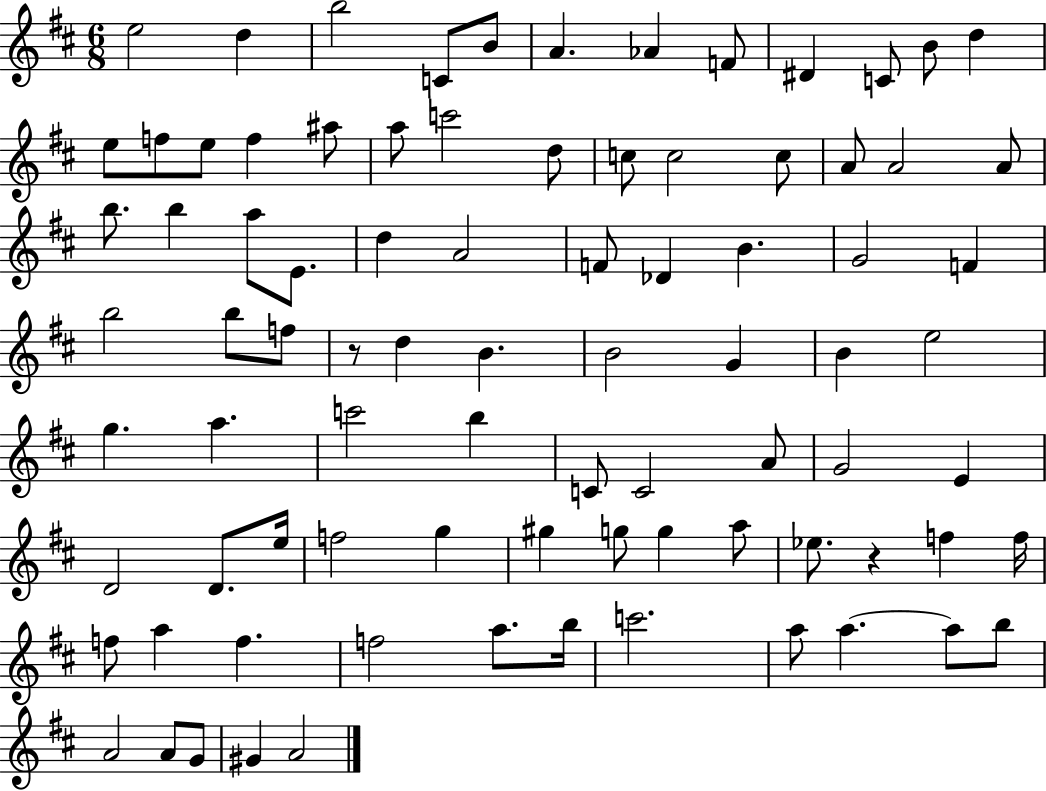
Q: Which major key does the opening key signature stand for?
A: D major